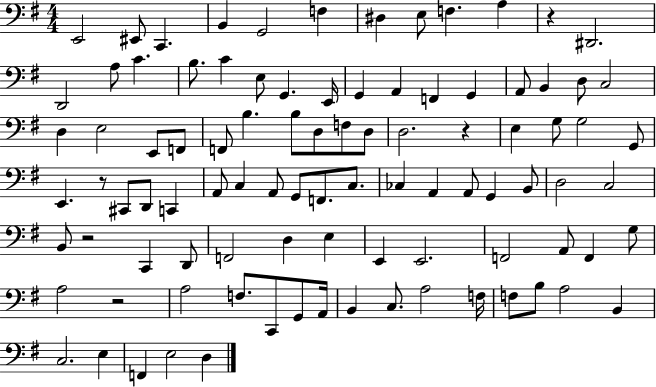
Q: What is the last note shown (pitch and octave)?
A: D3